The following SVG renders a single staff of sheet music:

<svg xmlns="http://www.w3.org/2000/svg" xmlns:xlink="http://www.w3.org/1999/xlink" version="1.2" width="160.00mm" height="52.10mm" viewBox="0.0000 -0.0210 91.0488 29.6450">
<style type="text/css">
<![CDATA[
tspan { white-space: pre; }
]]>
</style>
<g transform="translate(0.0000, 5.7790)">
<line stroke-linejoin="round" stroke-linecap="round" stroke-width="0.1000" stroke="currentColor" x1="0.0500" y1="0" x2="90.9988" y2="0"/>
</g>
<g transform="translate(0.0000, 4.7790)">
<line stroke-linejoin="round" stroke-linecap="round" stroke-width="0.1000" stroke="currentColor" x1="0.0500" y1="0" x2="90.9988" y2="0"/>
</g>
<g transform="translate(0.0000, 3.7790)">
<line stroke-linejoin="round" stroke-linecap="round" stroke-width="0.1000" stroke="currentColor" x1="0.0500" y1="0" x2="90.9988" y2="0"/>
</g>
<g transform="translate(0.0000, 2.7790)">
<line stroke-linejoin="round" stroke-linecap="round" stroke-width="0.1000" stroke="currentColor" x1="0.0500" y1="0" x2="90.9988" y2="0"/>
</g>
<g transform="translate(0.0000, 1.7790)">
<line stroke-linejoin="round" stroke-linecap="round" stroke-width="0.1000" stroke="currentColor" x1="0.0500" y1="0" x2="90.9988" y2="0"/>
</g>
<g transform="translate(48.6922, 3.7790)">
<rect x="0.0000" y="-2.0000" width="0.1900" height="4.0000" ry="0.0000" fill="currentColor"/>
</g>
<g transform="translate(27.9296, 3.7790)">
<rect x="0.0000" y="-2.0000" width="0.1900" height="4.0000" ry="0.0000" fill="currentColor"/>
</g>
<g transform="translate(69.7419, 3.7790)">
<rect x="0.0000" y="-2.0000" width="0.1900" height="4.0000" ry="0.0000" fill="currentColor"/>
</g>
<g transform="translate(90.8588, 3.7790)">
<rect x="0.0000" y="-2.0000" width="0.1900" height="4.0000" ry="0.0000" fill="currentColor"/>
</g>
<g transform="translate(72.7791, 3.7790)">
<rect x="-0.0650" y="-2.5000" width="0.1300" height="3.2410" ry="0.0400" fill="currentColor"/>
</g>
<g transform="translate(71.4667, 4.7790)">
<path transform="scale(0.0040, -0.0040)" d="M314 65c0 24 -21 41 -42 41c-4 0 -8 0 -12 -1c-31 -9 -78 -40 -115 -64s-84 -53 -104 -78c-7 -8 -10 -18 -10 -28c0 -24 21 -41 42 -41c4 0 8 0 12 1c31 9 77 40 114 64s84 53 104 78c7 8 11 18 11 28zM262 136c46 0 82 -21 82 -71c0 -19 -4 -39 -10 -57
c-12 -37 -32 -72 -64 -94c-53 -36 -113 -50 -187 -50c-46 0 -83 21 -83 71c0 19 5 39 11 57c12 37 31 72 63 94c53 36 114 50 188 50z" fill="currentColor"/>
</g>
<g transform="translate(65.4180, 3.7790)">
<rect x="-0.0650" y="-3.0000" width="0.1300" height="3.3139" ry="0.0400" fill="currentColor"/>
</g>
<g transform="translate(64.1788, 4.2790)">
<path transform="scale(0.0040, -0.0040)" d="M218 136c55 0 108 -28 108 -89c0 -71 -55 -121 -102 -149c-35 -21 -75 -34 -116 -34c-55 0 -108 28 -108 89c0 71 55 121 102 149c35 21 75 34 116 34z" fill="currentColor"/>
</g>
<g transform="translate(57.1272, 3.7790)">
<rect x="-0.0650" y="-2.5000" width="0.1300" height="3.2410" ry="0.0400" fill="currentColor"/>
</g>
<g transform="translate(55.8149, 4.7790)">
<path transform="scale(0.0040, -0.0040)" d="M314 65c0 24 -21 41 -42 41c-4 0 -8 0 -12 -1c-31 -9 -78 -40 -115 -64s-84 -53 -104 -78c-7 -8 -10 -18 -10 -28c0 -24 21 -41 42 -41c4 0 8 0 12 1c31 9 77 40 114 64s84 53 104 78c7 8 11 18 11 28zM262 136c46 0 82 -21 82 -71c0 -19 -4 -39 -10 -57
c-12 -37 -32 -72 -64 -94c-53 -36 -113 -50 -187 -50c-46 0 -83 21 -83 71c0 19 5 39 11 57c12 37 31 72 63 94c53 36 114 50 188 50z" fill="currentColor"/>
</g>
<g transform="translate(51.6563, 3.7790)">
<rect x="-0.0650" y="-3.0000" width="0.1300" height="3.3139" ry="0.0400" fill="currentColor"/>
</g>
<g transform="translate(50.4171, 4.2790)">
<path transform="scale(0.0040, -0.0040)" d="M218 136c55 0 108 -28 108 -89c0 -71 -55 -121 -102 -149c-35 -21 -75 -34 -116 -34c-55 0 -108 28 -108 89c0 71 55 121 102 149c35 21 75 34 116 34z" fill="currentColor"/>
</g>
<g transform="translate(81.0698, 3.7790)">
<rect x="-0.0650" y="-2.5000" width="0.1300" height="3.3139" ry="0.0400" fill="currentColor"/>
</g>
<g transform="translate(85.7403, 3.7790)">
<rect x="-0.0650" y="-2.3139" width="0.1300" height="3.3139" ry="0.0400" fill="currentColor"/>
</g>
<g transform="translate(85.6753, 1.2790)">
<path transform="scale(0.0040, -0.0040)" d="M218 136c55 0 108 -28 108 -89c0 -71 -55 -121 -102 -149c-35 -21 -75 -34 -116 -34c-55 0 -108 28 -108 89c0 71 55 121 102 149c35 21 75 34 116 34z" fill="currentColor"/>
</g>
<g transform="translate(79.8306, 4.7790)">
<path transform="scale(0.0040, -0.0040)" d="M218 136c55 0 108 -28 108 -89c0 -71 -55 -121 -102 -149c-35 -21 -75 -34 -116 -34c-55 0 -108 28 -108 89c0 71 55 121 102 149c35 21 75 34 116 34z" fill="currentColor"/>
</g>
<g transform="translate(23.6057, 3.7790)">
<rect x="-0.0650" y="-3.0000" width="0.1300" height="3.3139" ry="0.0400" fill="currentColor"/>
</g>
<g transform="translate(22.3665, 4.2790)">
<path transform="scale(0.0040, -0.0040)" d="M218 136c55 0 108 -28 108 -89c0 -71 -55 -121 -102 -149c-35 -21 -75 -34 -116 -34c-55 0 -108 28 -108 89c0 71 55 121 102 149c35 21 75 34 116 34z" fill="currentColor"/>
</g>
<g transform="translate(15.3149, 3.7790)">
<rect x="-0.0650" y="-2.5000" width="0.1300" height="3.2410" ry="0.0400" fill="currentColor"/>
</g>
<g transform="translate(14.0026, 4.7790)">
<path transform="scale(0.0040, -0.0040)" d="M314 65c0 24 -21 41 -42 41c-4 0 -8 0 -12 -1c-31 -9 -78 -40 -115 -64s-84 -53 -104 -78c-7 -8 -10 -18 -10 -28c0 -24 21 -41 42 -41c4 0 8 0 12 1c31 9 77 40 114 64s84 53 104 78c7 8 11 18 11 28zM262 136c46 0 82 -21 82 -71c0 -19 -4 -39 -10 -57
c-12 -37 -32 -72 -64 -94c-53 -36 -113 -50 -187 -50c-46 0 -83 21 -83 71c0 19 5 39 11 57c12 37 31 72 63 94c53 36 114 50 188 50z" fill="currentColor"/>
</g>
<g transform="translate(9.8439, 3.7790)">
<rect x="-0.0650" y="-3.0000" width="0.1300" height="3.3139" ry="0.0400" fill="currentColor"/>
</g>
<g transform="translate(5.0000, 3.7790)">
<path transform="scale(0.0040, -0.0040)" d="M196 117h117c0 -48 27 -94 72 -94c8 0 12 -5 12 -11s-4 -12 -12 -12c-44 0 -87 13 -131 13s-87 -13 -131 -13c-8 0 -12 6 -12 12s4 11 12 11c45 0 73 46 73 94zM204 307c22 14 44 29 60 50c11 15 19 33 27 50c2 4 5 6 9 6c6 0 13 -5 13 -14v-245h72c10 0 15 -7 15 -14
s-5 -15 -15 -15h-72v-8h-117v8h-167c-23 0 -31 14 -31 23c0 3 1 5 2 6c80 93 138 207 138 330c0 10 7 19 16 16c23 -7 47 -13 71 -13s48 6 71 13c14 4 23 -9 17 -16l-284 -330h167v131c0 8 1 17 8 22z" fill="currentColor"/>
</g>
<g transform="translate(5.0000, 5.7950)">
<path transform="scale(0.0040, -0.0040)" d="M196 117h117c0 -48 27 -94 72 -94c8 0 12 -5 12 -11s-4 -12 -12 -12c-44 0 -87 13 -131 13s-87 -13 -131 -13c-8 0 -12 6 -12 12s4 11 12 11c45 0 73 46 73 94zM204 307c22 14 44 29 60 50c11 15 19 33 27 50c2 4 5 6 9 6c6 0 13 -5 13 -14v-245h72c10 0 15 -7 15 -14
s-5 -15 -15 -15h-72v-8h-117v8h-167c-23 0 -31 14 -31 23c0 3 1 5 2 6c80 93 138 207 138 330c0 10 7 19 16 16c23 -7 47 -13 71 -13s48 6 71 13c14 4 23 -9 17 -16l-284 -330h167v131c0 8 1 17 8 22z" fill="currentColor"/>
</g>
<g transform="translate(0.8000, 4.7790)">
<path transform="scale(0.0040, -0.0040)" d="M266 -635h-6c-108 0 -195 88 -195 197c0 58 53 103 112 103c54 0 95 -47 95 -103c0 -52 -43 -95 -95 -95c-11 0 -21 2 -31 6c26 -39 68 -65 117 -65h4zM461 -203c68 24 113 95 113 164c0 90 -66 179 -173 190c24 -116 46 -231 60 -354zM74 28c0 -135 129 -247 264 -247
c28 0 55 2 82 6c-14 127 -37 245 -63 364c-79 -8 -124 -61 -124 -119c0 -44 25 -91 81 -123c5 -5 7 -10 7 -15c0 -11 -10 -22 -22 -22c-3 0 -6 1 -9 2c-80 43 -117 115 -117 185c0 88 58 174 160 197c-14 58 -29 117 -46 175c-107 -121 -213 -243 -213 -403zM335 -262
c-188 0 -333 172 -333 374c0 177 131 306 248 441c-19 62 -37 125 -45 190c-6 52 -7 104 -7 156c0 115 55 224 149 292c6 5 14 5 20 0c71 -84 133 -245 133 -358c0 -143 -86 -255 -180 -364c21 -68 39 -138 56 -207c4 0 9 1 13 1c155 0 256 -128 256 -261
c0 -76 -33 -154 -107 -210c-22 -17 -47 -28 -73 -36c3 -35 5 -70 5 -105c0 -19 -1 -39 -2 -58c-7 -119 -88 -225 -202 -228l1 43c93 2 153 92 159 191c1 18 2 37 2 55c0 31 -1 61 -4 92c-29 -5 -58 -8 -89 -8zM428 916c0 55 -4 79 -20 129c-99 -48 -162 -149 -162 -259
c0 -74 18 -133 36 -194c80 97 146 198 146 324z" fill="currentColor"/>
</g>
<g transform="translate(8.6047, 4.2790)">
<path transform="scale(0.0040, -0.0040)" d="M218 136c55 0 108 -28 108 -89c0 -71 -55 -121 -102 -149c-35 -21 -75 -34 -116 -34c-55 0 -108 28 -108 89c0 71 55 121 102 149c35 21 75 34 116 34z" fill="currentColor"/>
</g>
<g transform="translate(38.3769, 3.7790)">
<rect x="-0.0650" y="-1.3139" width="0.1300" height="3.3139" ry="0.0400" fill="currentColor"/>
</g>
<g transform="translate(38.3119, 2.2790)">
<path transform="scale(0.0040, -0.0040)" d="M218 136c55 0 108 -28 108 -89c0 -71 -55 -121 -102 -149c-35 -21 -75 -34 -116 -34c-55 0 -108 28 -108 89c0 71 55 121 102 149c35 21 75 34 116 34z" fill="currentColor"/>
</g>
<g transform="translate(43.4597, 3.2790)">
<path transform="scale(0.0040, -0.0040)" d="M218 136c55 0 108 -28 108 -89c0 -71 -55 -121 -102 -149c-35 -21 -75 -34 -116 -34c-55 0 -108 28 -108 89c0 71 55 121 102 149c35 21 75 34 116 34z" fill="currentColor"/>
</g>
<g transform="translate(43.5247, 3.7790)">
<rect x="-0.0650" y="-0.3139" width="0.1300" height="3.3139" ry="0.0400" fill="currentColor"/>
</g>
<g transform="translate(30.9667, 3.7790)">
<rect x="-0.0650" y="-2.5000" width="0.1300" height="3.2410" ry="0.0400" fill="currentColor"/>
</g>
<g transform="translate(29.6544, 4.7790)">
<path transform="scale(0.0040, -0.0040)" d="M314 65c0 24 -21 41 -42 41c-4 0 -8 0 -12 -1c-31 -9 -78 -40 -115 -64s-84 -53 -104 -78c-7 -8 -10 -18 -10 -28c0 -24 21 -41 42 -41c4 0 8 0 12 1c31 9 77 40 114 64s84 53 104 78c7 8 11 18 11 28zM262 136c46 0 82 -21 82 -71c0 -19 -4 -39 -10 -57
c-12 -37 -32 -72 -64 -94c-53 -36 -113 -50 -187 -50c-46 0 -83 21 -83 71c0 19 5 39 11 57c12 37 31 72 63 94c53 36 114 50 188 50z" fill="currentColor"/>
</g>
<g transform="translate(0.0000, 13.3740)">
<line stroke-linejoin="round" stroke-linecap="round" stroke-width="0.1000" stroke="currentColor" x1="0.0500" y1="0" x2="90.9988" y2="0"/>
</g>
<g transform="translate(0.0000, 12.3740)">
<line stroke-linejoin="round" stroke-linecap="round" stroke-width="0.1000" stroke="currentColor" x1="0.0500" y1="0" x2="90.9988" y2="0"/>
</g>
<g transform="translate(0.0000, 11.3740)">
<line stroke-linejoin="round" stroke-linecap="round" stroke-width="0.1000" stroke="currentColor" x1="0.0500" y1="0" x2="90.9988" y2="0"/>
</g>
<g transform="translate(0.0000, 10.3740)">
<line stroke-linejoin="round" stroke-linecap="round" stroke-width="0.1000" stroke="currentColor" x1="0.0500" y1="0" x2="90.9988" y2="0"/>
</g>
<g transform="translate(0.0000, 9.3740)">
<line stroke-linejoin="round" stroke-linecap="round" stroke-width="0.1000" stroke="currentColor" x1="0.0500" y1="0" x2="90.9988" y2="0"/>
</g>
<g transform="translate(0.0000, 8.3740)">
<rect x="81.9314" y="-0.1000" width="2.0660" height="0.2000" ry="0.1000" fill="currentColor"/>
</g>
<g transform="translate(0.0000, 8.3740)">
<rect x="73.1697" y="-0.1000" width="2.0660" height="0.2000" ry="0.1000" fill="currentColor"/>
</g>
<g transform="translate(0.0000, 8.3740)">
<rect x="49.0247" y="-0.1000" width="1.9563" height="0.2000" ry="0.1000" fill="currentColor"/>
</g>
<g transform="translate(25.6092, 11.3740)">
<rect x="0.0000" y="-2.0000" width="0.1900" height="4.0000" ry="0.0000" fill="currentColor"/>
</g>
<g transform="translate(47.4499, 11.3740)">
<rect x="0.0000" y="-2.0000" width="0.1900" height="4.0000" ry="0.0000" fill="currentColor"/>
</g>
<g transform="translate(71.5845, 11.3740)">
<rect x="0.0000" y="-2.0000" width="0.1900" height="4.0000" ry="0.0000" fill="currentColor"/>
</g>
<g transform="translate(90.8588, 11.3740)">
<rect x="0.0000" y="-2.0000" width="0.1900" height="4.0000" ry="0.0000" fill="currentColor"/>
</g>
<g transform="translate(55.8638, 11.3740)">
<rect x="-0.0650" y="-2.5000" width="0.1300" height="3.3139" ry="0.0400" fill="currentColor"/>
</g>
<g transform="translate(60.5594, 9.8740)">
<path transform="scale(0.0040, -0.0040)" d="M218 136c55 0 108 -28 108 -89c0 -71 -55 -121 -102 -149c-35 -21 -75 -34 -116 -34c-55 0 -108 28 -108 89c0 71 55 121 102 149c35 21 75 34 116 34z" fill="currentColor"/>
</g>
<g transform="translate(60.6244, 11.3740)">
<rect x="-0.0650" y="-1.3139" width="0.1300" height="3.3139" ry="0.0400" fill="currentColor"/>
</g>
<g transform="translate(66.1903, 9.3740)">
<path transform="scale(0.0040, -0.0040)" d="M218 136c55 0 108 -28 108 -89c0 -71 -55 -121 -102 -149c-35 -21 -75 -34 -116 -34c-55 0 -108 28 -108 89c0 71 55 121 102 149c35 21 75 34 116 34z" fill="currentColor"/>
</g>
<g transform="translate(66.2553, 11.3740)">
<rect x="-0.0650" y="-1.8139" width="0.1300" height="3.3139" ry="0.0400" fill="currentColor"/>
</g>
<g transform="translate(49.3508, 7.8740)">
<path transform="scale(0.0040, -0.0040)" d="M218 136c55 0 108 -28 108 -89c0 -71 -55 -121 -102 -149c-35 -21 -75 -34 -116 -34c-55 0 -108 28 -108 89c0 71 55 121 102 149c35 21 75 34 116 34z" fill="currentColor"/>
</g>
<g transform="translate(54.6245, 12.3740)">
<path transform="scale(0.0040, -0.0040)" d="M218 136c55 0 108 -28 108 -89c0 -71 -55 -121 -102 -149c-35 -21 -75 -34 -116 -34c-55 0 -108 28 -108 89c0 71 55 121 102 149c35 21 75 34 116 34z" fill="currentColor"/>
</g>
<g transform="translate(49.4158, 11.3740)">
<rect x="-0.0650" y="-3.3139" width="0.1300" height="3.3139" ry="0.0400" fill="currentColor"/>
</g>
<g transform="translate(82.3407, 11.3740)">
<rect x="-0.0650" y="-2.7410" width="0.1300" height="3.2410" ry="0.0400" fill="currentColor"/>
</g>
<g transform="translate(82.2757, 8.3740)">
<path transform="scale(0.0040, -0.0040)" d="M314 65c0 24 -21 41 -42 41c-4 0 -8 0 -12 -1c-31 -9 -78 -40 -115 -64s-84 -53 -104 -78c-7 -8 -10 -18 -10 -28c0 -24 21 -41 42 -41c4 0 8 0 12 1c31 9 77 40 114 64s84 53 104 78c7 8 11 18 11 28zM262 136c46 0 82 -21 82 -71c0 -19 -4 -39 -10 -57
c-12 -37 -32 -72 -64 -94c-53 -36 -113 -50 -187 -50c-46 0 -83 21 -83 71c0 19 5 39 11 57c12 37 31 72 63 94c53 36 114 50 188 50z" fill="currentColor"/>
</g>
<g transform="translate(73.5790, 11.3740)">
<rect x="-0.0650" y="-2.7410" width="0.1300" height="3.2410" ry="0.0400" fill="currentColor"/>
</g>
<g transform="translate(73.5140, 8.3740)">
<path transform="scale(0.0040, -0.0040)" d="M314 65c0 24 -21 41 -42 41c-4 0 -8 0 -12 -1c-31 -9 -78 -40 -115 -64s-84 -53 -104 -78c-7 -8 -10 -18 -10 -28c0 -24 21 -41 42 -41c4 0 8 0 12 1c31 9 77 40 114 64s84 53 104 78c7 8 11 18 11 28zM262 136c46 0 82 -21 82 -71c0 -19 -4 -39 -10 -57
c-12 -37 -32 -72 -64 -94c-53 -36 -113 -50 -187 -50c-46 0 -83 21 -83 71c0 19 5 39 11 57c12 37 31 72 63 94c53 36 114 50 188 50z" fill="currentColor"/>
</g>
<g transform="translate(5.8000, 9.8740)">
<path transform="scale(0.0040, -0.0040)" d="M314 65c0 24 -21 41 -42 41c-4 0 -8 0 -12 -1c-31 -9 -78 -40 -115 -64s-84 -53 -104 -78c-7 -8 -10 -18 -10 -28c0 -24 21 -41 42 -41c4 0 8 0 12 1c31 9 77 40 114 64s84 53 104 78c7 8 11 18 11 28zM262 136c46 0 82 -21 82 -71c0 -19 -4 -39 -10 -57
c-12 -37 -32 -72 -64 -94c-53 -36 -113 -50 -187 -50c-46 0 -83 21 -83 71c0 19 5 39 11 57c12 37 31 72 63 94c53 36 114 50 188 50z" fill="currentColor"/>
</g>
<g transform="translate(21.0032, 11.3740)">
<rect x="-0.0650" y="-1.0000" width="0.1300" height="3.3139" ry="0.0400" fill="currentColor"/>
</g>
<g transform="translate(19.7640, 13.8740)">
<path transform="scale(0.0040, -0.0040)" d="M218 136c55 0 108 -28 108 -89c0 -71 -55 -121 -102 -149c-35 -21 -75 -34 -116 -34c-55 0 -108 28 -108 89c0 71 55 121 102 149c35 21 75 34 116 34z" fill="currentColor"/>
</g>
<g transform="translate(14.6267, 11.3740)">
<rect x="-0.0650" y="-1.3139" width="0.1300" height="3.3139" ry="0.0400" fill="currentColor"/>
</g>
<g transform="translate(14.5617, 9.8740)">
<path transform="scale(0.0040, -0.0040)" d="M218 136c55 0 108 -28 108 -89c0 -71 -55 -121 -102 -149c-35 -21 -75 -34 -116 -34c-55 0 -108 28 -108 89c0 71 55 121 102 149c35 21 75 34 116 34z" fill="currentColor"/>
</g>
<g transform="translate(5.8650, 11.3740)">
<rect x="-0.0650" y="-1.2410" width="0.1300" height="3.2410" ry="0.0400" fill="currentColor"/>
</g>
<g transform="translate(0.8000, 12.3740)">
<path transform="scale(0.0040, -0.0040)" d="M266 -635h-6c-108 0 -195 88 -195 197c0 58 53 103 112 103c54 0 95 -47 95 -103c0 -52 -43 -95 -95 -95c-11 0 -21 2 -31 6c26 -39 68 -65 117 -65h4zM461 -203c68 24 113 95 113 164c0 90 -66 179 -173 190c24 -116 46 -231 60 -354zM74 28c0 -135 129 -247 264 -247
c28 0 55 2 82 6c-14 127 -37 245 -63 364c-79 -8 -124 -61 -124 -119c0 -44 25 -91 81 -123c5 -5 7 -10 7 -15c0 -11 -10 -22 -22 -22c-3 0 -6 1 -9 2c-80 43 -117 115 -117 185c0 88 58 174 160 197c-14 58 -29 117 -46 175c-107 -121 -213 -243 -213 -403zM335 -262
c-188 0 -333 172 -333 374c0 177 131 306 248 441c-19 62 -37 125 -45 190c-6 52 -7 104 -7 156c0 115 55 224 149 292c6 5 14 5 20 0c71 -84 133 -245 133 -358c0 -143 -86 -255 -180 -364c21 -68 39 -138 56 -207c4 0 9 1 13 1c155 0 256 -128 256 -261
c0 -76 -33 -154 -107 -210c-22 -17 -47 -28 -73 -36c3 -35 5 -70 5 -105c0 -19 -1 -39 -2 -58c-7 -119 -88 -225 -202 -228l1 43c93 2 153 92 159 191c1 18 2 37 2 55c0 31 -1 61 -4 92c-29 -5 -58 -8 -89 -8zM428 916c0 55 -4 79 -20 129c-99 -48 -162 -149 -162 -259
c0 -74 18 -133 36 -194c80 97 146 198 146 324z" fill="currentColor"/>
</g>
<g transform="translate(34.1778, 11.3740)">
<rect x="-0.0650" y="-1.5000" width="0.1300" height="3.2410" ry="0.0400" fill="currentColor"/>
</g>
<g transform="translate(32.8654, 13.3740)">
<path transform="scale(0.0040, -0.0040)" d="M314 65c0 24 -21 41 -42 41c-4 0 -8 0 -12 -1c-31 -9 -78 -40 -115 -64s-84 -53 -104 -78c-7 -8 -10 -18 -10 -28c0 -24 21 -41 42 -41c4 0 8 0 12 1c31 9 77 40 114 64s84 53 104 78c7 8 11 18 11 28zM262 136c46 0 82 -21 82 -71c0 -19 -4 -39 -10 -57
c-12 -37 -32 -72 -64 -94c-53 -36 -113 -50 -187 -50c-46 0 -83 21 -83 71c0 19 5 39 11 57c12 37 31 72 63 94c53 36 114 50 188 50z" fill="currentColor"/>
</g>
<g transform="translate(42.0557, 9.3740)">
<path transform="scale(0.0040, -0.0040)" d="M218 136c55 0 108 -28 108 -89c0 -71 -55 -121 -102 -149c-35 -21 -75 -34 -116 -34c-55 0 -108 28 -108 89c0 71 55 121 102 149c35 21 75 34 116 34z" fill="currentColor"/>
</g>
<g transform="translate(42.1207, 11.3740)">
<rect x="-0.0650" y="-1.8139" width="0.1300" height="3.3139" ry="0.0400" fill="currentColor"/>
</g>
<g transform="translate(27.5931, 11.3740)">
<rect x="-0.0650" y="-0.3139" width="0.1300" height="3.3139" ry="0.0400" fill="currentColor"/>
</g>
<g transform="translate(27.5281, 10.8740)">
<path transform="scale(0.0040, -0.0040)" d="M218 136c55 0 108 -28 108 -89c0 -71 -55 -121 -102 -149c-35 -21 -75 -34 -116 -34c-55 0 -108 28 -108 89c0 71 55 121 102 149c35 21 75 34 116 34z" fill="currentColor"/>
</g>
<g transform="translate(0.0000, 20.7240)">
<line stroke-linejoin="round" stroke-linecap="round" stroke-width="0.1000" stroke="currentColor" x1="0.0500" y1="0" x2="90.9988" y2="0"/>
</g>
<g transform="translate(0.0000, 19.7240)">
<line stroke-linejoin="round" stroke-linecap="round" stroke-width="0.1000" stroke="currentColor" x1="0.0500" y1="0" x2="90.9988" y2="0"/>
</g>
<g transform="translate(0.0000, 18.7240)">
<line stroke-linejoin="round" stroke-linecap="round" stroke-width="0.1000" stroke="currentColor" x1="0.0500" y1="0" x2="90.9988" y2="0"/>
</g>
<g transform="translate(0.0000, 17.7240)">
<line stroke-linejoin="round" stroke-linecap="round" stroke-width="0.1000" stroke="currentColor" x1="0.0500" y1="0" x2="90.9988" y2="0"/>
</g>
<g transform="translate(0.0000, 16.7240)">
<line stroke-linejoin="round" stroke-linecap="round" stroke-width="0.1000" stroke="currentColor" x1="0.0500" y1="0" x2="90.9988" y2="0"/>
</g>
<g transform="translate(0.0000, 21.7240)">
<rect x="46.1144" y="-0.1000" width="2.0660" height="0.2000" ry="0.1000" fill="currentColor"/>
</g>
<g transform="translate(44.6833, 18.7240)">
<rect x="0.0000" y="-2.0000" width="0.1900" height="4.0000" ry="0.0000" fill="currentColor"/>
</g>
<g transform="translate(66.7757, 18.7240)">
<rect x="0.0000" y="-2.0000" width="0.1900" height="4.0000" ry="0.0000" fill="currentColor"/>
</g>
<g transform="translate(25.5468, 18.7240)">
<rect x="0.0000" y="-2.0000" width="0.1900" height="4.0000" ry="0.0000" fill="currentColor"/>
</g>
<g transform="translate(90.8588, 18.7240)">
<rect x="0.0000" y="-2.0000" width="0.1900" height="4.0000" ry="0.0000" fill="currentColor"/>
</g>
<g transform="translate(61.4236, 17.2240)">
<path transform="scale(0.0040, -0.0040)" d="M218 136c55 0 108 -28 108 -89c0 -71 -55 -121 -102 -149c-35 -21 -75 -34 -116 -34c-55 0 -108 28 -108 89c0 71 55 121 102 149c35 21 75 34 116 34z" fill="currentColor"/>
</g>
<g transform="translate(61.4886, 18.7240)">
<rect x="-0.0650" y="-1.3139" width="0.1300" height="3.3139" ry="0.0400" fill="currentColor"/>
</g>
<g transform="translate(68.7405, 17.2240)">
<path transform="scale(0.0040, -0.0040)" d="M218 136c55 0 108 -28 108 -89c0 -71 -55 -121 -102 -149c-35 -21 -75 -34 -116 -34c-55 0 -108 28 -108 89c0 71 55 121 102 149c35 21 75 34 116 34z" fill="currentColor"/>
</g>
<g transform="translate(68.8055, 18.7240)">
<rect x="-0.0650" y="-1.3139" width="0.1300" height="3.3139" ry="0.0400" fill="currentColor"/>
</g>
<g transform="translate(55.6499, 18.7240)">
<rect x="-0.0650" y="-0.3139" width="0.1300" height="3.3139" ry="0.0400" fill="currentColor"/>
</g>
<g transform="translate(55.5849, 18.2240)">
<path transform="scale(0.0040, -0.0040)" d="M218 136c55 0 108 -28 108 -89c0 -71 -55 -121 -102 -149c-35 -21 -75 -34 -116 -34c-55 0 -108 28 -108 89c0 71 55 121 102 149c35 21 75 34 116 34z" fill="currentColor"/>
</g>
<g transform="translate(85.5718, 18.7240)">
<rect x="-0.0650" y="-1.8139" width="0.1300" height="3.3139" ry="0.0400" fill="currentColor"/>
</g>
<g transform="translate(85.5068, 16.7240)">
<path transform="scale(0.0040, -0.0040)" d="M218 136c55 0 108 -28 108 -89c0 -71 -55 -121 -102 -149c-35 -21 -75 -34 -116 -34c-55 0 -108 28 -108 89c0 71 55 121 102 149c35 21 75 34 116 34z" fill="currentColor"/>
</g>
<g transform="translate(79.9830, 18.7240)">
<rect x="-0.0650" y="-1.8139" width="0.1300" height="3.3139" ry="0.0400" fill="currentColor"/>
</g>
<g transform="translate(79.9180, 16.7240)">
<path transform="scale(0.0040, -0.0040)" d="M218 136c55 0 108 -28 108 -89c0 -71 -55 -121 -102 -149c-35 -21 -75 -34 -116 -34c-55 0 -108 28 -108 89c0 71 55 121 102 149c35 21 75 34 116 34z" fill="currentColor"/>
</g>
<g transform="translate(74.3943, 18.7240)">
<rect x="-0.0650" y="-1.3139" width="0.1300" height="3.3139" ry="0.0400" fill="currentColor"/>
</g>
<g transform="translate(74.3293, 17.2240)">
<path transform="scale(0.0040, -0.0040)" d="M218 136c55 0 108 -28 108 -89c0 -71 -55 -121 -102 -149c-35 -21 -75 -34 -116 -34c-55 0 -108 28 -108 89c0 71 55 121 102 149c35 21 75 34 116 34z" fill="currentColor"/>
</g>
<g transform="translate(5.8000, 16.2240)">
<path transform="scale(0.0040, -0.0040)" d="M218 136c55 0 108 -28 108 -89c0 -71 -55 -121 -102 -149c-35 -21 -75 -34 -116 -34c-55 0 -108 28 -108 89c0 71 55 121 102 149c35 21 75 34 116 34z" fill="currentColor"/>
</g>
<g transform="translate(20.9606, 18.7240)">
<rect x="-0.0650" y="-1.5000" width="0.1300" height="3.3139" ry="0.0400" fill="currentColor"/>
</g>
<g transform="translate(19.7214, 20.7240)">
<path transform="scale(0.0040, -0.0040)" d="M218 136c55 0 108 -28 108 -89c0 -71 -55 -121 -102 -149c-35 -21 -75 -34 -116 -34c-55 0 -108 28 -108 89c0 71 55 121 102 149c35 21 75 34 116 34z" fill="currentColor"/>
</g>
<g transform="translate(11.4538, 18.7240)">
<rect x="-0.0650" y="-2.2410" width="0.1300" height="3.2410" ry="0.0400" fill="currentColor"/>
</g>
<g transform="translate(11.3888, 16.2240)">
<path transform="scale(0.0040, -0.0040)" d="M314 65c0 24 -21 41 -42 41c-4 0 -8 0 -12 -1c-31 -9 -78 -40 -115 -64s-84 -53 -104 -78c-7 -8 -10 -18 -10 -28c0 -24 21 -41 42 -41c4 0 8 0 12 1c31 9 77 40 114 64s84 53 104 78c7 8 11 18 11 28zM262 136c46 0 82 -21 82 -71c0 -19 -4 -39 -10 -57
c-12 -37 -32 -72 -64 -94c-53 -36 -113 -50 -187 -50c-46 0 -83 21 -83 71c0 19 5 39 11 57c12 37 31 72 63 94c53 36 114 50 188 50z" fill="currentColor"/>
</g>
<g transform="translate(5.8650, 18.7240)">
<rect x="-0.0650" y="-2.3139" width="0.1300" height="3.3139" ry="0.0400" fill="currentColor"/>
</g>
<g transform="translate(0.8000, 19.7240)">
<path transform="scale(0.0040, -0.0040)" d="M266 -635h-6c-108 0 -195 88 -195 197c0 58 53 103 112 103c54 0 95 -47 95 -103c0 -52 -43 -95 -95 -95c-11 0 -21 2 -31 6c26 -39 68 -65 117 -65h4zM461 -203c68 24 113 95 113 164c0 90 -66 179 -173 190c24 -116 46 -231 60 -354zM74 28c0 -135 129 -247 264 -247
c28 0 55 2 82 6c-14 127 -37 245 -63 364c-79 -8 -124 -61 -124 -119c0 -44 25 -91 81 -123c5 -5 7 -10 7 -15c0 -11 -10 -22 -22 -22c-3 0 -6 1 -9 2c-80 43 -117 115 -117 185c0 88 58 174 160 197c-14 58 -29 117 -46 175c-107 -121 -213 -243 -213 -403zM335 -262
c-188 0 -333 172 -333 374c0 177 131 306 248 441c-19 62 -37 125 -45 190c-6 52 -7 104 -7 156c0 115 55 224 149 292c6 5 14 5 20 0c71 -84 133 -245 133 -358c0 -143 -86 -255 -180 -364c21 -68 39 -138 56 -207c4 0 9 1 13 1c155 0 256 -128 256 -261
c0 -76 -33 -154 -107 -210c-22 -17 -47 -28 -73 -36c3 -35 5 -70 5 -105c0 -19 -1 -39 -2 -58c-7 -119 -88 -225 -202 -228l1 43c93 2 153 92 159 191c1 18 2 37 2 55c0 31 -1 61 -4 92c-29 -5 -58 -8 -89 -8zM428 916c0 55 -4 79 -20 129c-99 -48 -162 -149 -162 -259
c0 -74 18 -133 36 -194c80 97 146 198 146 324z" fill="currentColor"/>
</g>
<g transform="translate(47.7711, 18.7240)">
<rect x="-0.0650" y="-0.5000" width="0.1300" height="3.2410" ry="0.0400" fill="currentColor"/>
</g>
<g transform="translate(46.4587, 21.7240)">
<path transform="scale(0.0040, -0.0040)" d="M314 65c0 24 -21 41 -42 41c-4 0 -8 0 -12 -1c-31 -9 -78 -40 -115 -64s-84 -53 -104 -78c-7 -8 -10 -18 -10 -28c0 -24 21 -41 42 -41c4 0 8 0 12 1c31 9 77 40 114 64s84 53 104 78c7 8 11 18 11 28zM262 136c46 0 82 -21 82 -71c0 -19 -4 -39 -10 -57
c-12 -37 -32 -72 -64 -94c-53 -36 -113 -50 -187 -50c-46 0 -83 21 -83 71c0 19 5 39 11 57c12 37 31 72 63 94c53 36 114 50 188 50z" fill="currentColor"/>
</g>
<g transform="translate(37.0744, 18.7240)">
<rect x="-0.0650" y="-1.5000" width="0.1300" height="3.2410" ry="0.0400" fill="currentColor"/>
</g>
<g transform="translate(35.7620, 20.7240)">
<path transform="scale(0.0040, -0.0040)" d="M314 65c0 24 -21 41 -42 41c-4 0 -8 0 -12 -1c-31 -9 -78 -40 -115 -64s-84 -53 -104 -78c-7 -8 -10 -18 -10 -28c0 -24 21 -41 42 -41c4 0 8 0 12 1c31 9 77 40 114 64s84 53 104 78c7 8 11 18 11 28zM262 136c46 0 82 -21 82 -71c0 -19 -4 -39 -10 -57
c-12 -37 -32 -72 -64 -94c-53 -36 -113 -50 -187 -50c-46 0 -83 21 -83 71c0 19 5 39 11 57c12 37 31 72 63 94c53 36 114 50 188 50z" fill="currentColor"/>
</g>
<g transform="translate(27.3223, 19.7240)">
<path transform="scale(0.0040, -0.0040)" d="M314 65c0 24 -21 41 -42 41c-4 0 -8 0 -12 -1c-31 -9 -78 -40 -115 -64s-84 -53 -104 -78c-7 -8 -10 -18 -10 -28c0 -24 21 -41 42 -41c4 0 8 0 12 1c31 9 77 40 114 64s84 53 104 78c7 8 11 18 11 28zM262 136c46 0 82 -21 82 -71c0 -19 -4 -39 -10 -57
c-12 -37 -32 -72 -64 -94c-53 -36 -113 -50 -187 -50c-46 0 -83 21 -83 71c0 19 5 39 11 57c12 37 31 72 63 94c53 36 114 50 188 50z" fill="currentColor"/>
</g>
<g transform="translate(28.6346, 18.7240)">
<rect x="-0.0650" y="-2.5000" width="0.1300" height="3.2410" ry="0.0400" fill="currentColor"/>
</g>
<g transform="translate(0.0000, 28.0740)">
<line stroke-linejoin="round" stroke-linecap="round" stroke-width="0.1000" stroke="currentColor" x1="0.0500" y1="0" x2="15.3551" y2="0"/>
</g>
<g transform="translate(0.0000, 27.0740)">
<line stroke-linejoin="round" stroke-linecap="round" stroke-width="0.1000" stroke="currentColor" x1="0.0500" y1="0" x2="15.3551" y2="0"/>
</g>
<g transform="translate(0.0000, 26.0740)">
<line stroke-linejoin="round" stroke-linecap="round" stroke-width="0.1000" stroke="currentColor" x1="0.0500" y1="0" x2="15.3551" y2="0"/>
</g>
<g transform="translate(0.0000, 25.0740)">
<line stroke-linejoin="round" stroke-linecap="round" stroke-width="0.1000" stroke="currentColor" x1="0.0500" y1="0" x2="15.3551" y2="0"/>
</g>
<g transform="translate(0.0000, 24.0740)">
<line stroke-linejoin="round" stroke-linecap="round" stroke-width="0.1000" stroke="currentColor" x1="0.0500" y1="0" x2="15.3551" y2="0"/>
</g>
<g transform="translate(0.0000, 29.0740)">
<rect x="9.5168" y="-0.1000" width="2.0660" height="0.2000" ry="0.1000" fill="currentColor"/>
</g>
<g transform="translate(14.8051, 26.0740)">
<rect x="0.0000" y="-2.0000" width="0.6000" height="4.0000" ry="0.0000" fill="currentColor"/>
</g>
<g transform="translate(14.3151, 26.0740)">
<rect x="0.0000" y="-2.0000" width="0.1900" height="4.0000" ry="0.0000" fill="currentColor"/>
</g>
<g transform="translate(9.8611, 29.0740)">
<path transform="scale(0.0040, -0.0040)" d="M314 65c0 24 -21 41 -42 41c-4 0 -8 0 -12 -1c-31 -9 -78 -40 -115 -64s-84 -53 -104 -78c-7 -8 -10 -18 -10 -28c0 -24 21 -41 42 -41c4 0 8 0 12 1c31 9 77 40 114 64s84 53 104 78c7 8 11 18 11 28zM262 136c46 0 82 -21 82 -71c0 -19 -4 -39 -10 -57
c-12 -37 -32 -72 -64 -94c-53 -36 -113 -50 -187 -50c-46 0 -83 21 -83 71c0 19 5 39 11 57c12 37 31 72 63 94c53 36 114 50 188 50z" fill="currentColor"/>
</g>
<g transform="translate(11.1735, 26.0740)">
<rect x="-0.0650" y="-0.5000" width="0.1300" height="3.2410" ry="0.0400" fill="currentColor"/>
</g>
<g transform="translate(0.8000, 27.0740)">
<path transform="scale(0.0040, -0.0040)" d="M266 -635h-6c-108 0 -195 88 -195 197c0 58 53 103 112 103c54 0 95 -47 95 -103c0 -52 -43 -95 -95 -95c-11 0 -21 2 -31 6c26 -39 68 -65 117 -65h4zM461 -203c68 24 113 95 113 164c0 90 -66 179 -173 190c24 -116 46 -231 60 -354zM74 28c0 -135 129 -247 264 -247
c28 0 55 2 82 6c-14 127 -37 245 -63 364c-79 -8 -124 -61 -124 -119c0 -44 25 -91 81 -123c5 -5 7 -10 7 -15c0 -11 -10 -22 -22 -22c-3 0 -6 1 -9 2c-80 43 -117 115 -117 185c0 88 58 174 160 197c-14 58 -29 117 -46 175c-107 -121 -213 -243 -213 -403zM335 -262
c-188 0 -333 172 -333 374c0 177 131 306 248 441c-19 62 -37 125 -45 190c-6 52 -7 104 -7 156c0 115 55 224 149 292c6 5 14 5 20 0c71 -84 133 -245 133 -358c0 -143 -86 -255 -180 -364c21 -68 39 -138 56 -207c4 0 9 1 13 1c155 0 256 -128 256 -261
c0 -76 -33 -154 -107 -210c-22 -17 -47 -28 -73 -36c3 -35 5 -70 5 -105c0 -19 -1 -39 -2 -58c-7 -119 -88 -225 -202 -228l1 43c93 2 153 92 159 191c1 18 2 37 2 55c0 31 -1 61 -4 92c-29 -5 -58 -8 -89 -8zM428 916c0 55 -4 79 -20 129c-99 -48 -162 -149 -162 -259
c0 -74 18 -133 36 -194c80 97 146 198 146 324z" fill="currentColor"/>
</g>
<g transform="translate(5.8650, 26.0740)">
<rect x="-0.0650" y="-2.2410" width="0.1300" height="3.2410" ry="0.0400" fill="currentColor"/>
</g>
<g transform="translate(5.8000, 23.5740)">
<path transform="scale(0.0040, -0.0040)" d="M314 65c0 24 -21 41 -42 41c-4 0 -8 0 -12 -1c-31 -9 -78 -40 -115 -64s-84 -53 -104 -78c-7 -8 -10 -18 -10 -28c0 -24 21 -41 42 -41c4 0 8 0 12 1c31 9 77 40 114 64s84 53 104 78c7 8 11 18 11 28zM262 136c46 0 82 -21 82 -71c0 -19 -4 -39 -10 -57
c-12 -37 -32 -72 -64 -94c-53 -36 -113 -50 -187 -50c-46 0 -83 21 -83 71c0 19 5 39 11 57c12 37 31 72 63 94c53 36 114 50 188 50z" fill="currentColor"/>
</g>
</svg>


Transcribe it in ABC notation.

X:1
T:
M:4/4
L:1/8
K:C
A2 G4 A2 | G4 e2 c2 | A2 G4 A2 | G4 G2 g2 |
e4 e2 D2 | c2 E4 f2 | b2 G2 e2 f2 | a4 a4 |
g2 g4 E2 | G4 E4 | C4 c2 e2 | e2 e2 f2 f2 |
g4 C4 |]